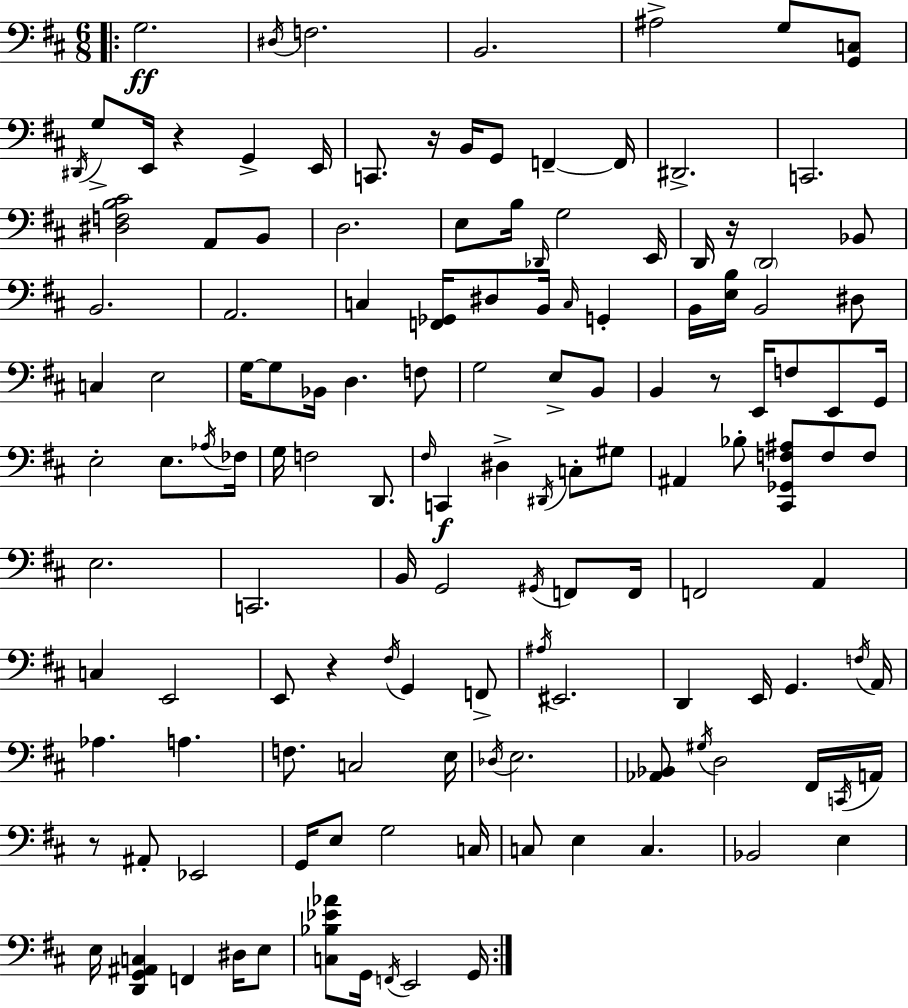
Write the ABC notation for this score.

X:1
T:
M:6/8
L:1/8
K:D clef=bass
|: !ff!G,6 | {/^D,/2} =F,6 | B,,6 | !accent!^A,4 G, [G,,=C,] |
{/^D,,/2} !accent!G, E,,/2 z2 !accent!G,,2 E,,/2 | =C,,3/2 z/2 B,,/2 G,, !tenuto!=F,,2- =F,,/2 | !accent!^D,,6 | =C,,6 |
[^D,=F,B,C]4 A,, B,, | D,6 | E, B,/2 {_D,,/2} G,4 E,,/2 | D,,/2 z/2 D,,4 _B,, |
B,,6 | A,,6 | =C,2 [=F,,_G,,]/2 ^D, B,,/2 {=C,/2} .=G,,2 | B,,/2 [E,B,]/2 B,,4 ^D, |
=C,2 E,4 | G,/2- G, _B,,/2 D,3 =F, | G,4 !accent!E, B,, | B,,2 z E,,/2 =F, E,, G,,/2 |
.E,4 E,3/2 {/_A,/2} _F,/2 | G,/2 =F,4 D,,3/2 | {F,/2} !f!=C,,2 !accent!^D,2 {/^D,,/2} .=C, ^G, | ^A,,2 ._B, [C,,_G,,=F,^A,] =F, =F, |
E,6 | =C,,6 | B,,/2 G,,4 {/^G,,/2} =F,, =F,,/2 | =F,,4 A,,2 |
=C,2 E,,4 | E,, z2 {/F,/2} G,,2 !accent!=F,, | {/^A,/2} ^E,,6 | D,,2 E,,/2 G,,3 {/=F,/2} A,,/2 |
_A,3 =A,3 | =F,3/2 =C,4 E,/2 | {/_D,/2} E,6 | [_A,,_B,,] {/^G,/2} D,4 F,,/2 {/=C,,/2} =A,,/2 |
z .^A,, _E,,4 | G,,/2 E, G,4 =C,/2 | =C, E,2 =C,3 | _B,,4 E,2 |
E,/2 [D,,G,,^A,,=C,]2 =F,,2 ^D,/2 E, | [=C,_B,_E_A] G,,/2 {/=F,,/2} =E,,4 G,,/2 :|